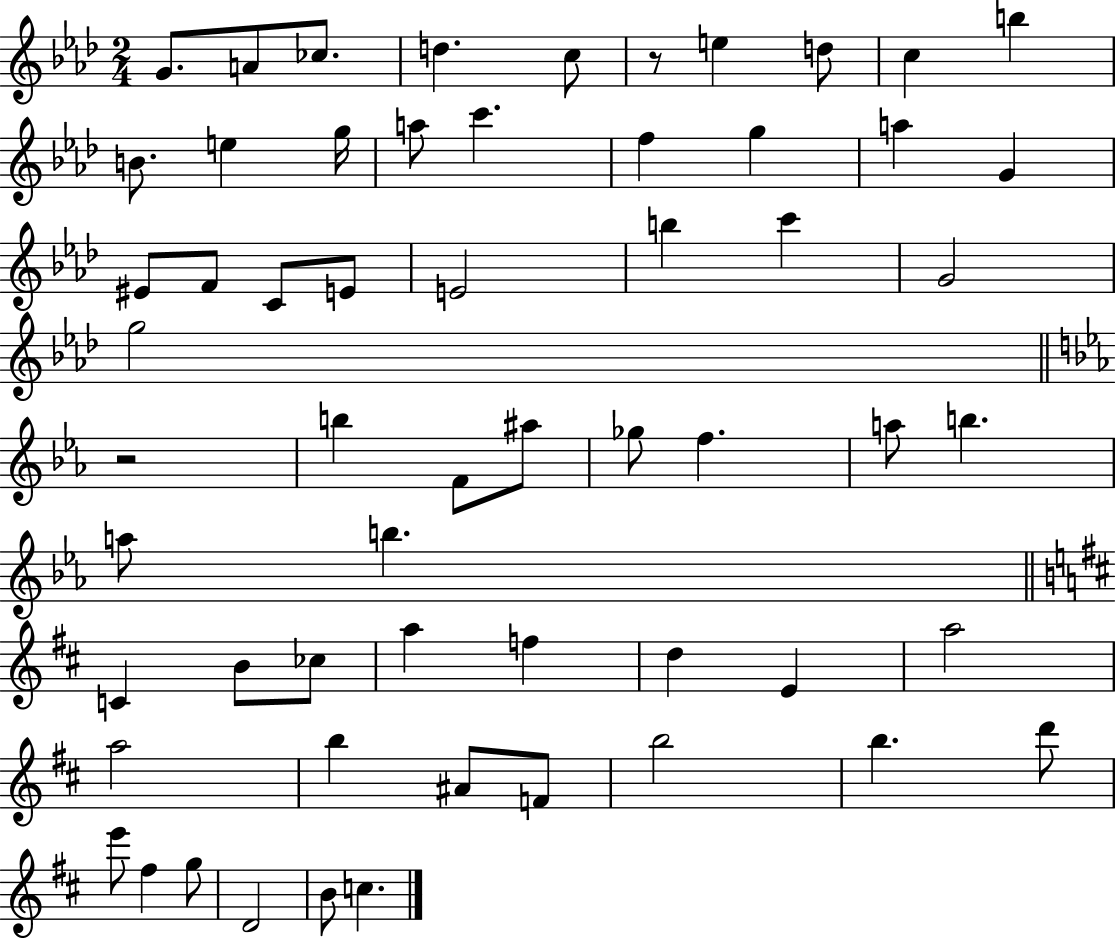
G4/e. A4/e Cb5/e. D5/q. C5/e R/e E5/q D5/e C5/q B5/q B4/e. E5/q G5/s A5/e C6/q. F5/q G5/q A5/q G4/q E#4/e F4/e C4/e E4/e E4/h B5/q C6/q G4/h G5/h R/h B5/q F4/e A#5/e Gb5/e F5/q. A5/e B5/q. A5/e B5/q. C4/q B4/e Cb5/e A5/q F5/q D5/q E4/q A5/h A5/h B5/q A#4/e F4/e B5/h B5/q. D6/e E6/e F#5/q G5/e D4/h B4/e C5/q.